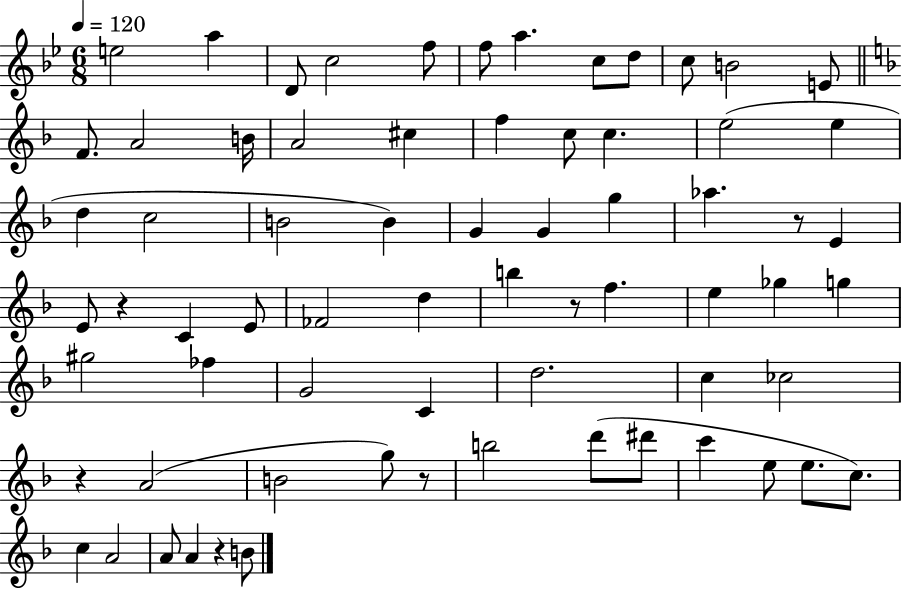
E5/h A5/q D4/e C5/h F5/e F5/e A5/q. C5/e D5/e C5/e B4/h E4/e F4/e. A4/h B4/s A4/h C#5/q F5/q C5/e C5/q. E5/h E5/q D5/q C5/h B4/h B4/q G4/q G4/q G5/q Ab5/q. R/e E4/q E4/e R/q C4/q E4/e Fb4/h D5/q B5/q R/e F5/q. E5/q Gb5/q G5/q G#5/h Fb5/q G4/h C4/q D5/h. C5/q Cb5/h R/q A4/h B4/h G5/e R/e B5/h D6/e D#6/e C6/q E5/e E5/e. C5/e. C5/q A4/h A4/e A4/q R/q B4/e